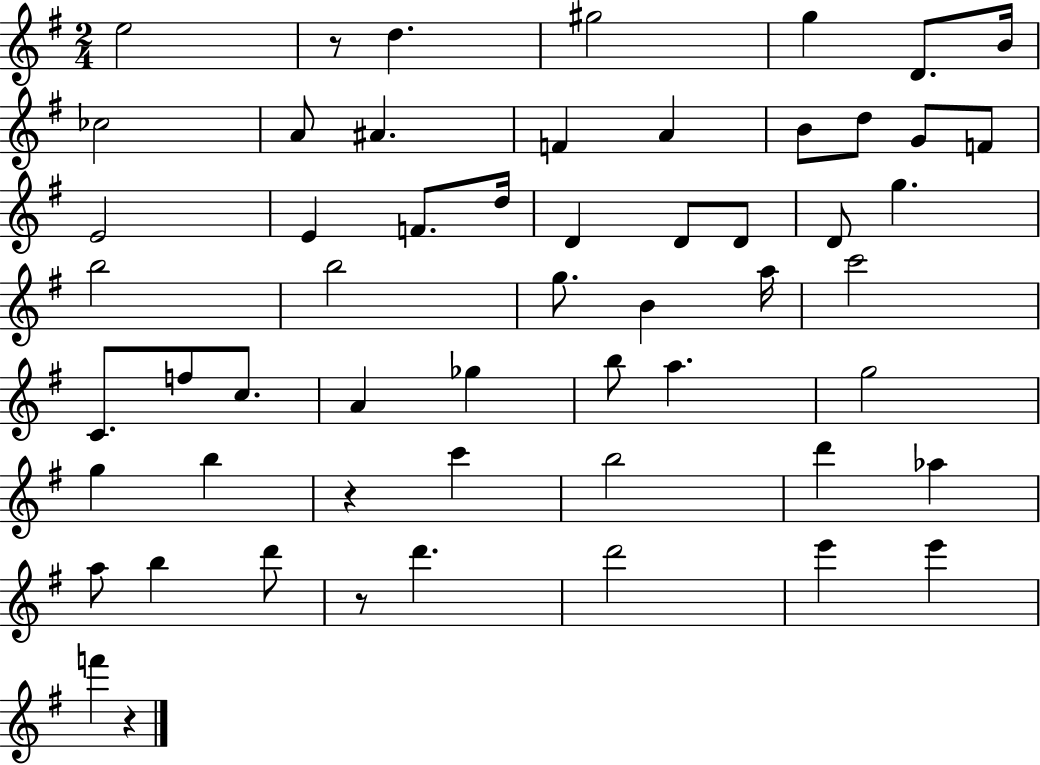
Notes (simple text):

E5/h R/e D5/q. G#5/h G5/q D4/e. B4/s Cb5/h A4/e A#4/q. F4/q A4/q B4/e D5/e G4/e F4/e E4/h E4/q F4/e. D5/s D4/q D4/e D4/e D4/e G5/q. B5/h B5/h G5/e. B4/q A5/s C6/h C4/e. F5/e C5/e. A4/q Gb5/q B5/e A5/q. G5/h G5/q B5/q R/q C6/q B5/h D6/q Ab5/q A5/e B5/q D6/e R/e D6/q. D6/h E6/q E6/q F6/q R/q